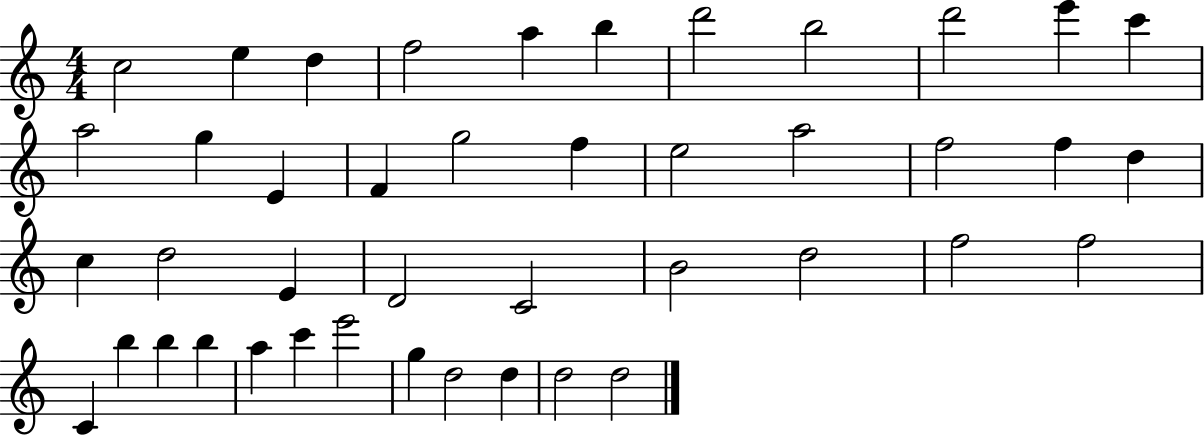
{
  \clef treble
  \numericTimeSignature
  \time 4/4
  \key c \major
  c''2 e''4 d''4 | f''2 a''4 b''4 | d'''2 b''2 | d'''2 e'''4 c'''4 | \break a''2 g''4 e'4 | f'4 g''2 f''4 | e''2 a''2 | f''2 f''4 d''4 | \break c''4 d''2 e'4 | d'2 c'2 | b'2 d''2 | f''2 f''2 | \break c'4 b''4 b''4 b''4 | a''4 c'''4 e'''2 | g''4 d''2 d''4 | d''2 d''2 | \break \bar "|."
}